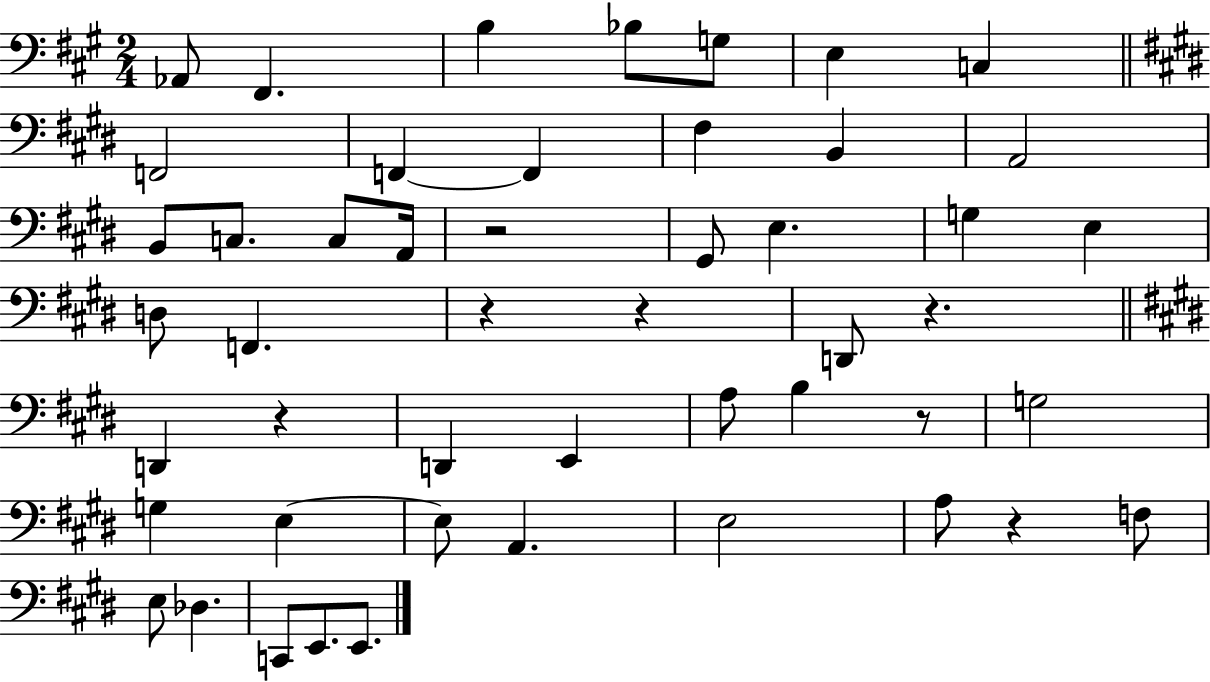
Ab2/e F#2/q. B3/q Bb3/e G3/e E3/q C3/q F2/h F2/q F2/q F#3/q B2/q A2/h B2/e C3/e. C3/e A2/s R/h G#2/e E3/q. G3/q E3/q D3/e F2/q. R/q R/q D2/e R/q. D2/q R/q D2/q E2/q A3/e B3/q R/e G3/h G3/q E3/q E3/e A2/q. E3/h A3/e R/q F3/e E3/e Db3/q. C2/e E2/e. E2/e.